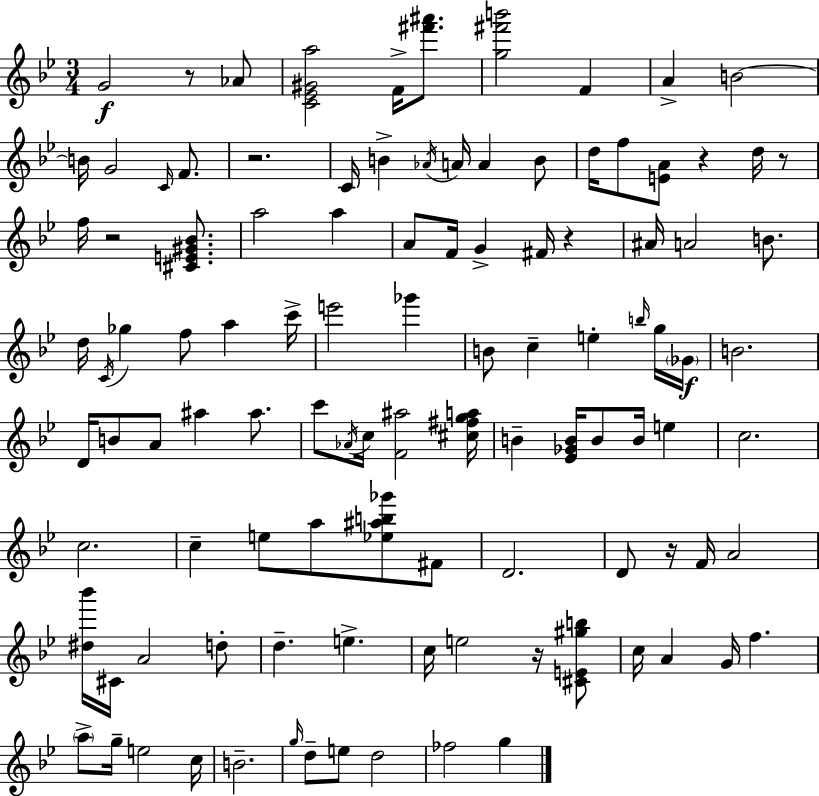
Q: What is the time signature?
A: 3/4